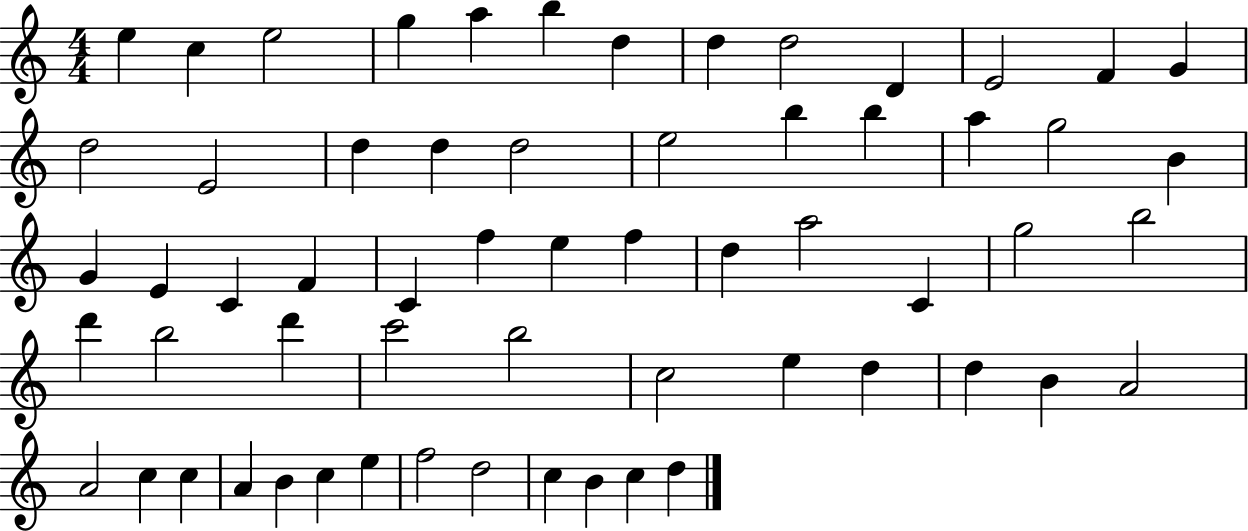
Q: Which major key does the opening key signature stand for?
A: C major